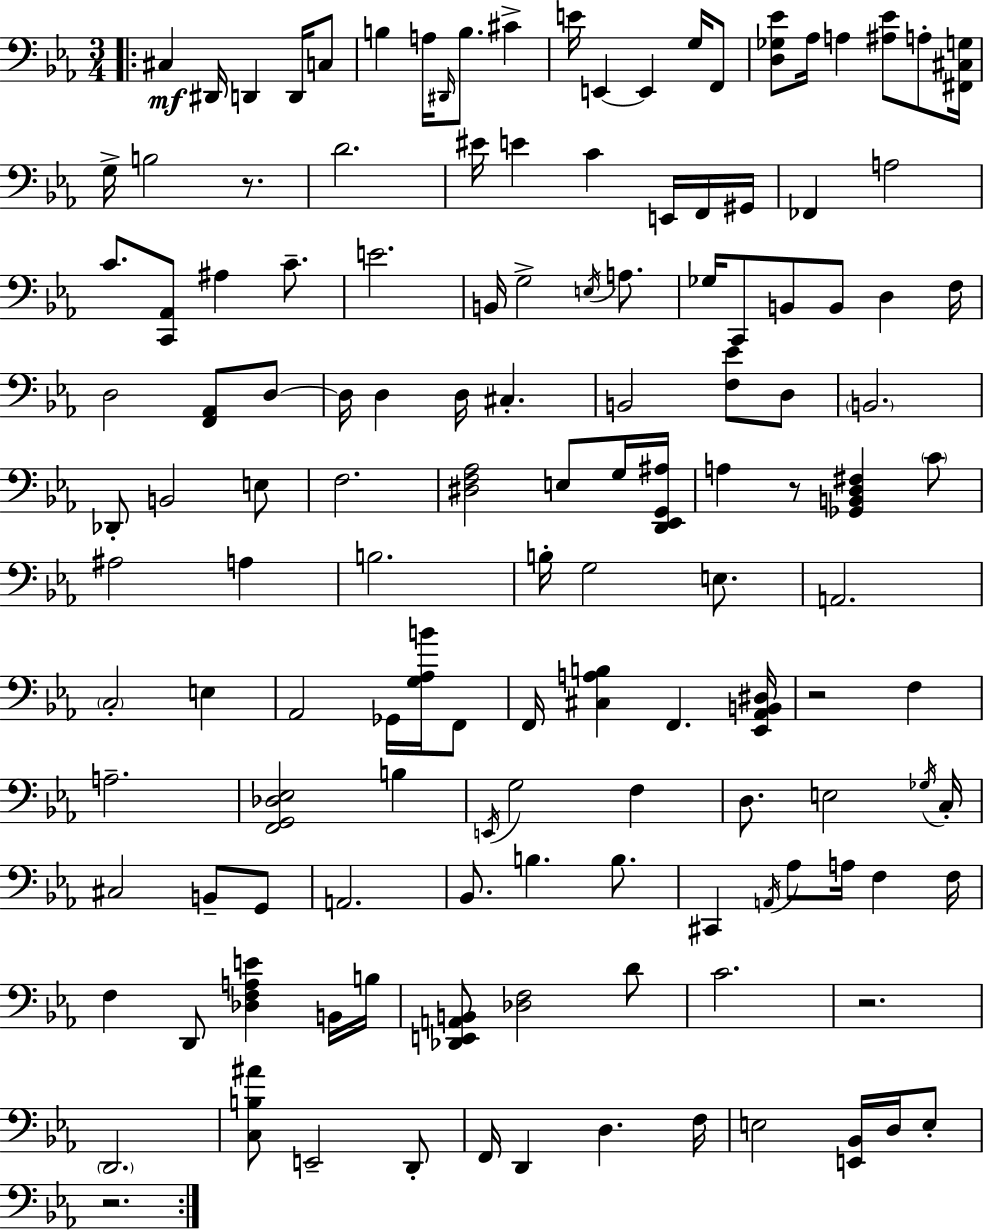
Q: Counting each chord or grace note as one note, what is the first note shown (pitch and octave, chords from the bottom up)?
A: C#3